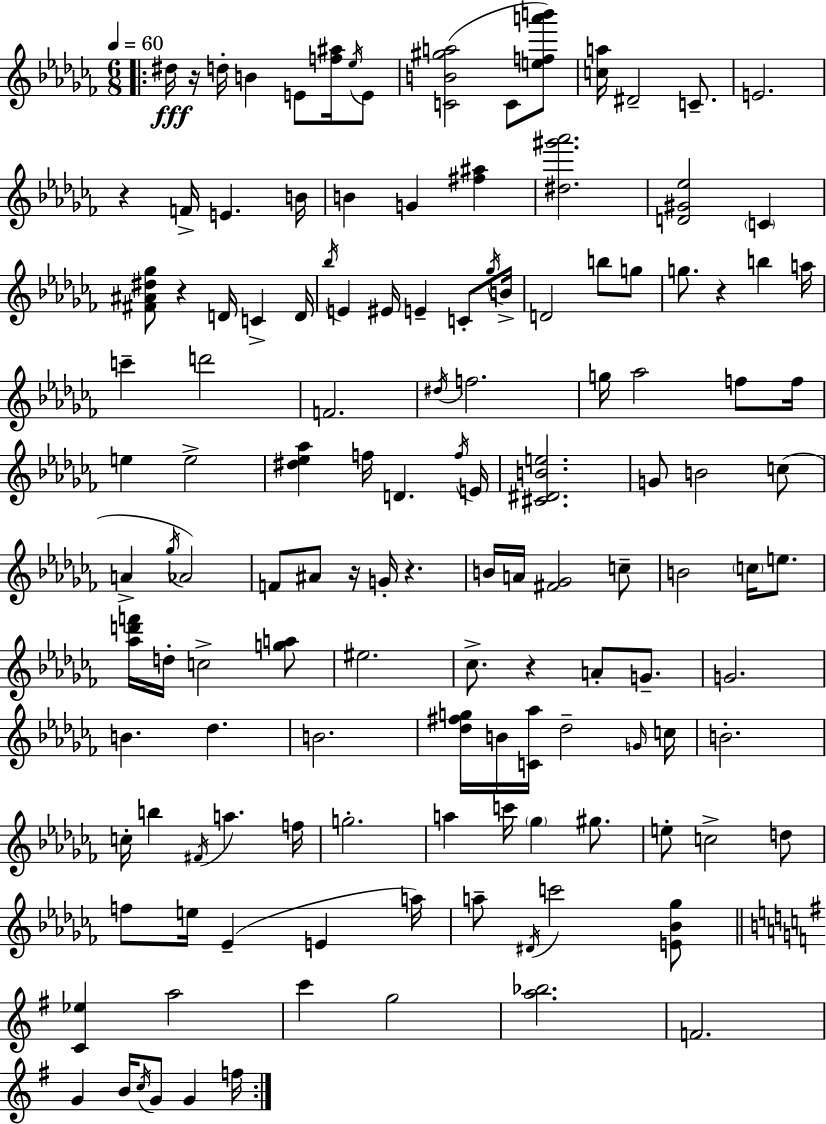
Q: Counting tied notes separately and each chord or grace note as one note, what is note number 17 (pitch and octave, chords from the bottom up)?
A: B4